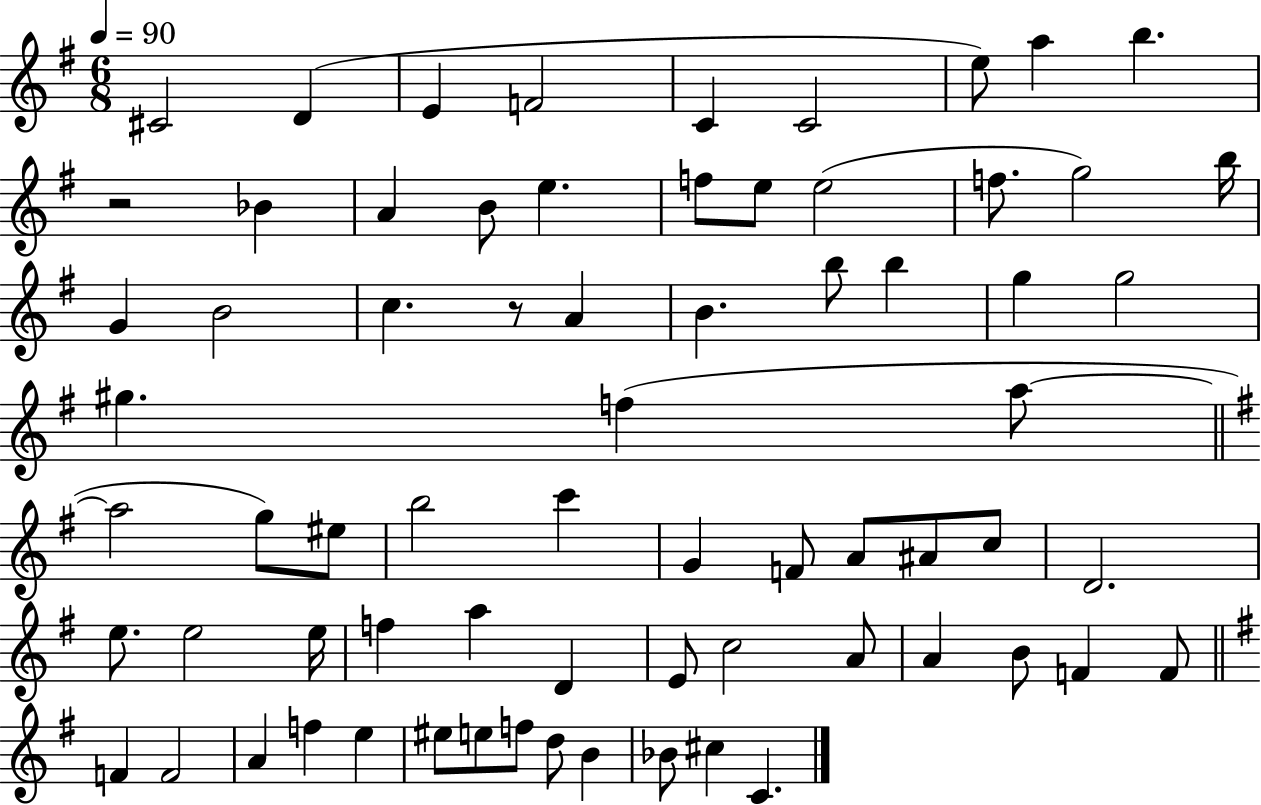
{
  \clef treble
  \numericTimeSignature
  \time 6/8
  \key g \major
  \tempo 4 = 90
  cis'2 d'4( | e'4 f'2 | c'4 c'2 | e''8) a''4 b''4. | \break r2 bes'4 | a'4 b'8 e''4. | f''8 e''8 e''2( | f''8. g''2) b''16 | \break g'4 b'2 | c''4. r8 a'4 | b'4. b''8 b''4 | g''4 g''2 | \break gis''4. f''4( a''8~ | \bar "||" \break \key g \major a''2 g''8) eis''8 | b''2 c'''4 | g'4 f'8 a'8 ais'8 c''8 | d'2. | \break e''8. e''2 e''16 | f''4 a''4 d'4 | e'8 c''2 a'8 | a'4 b'8 f'4 f'8 | \break \bar "||" \break \key e \minor f'4 f'2 | a'4 f''4 e''4 | eis''8 e''8 f''8 d''8 b'4 | bes'8 cis''4 c'4. | \break \bar "|."
}